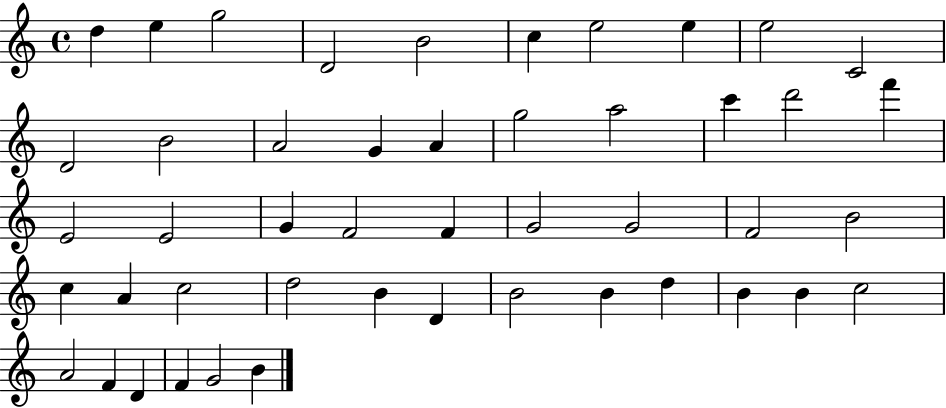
D5/q E5/q G5/h D4/h B4/h C5/q E5/h E5/q E5/h C4/h D4/h B4/h A4/h G4/q A4/q G5/h A5/h C6/q D6/h F6/q E4/h E4/h G4/q F4/h F4/q G4/h G4/h F4/h B4/h C5/q A4/q C5/h D5/h B4/q D4/q B4/h B4/q D5/q B4/q B4/q C5/h A4/h F4/q D4/q F4/q G4/h B4/q